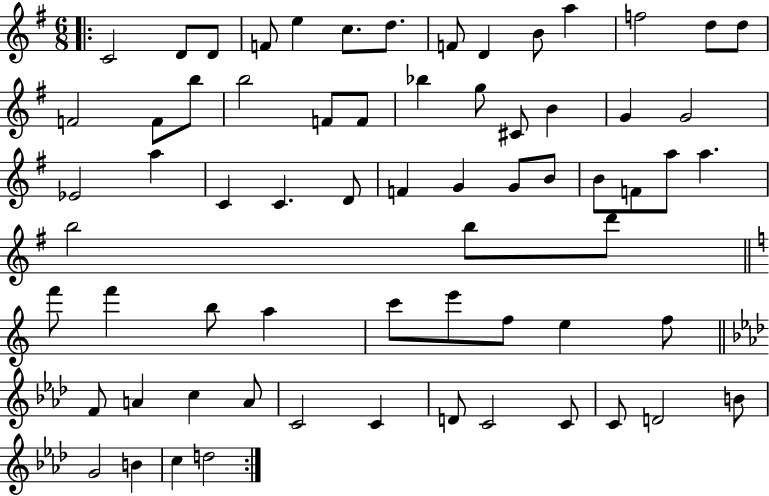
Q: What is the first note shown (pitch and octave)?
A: C4